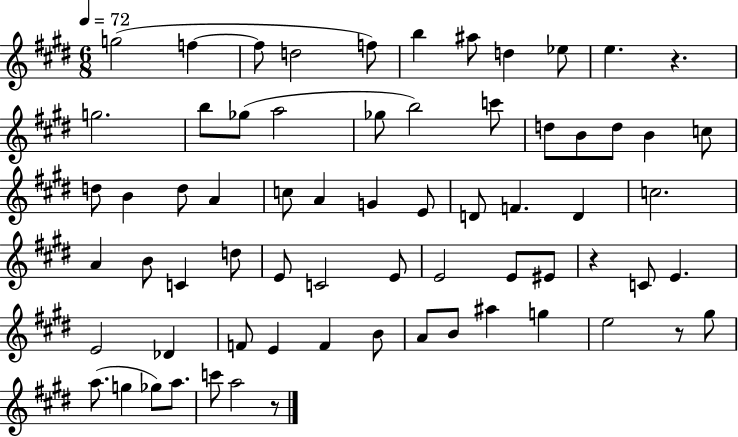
G5/h F5/q F5/e D5/h F5/e B5/q A#5/e D5/q Eb5/e E5/q. R/q. G5/h. B5/e Gb5/e A5/h Gb5/e B5/h C6/e D5/e B4/e D5/e B4/q C5/e D5/e B4/q D5/e A4/q C5/e A4/q G4/q E4/e D4/e F4/q. D4/q C5/h. A4/q B4/e C4/q D5/e E4/e C4/h E4/e E4/h E4/e E#4/e R/q C4/e E4/q. E4/h Db4/q F4/e E4/q F4/q B4/e A4/e B4/e A#5/q G5/q E5/h R/e G#5/e A5/e. G5/q Gb5/e A5/e. C6/e A5/h R/e